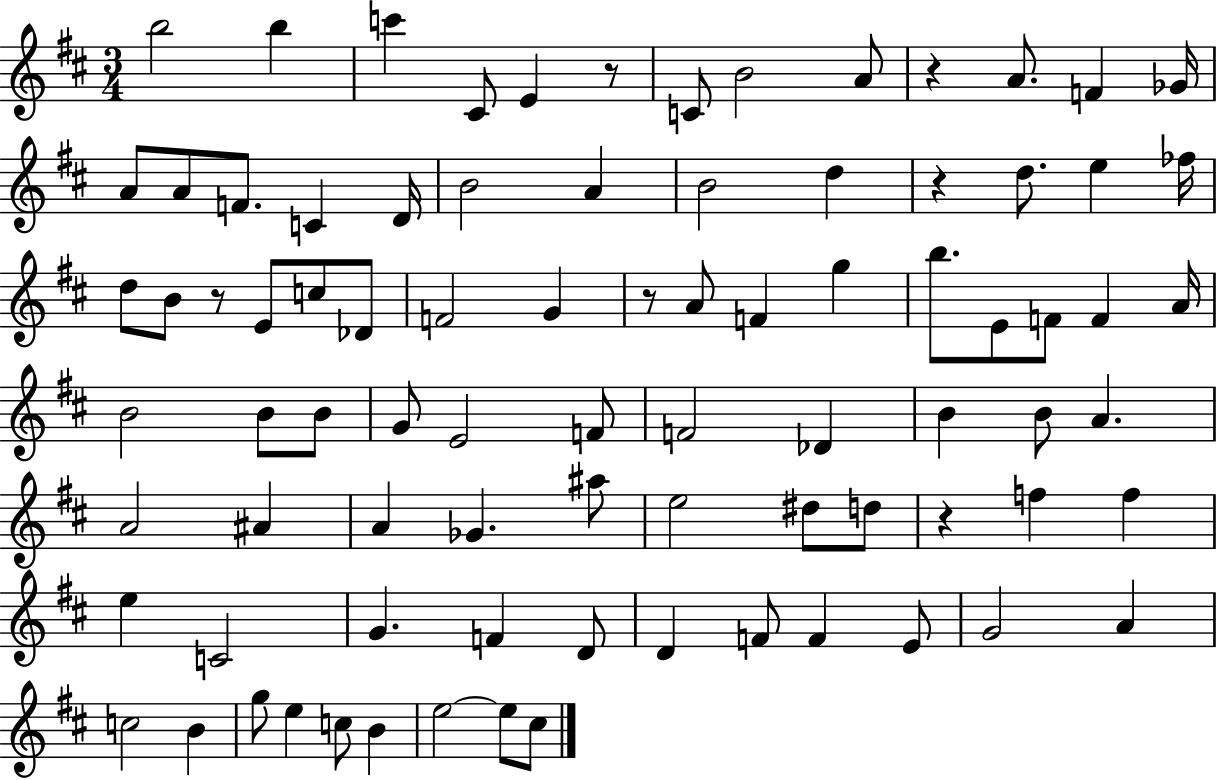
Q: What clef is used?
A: treble